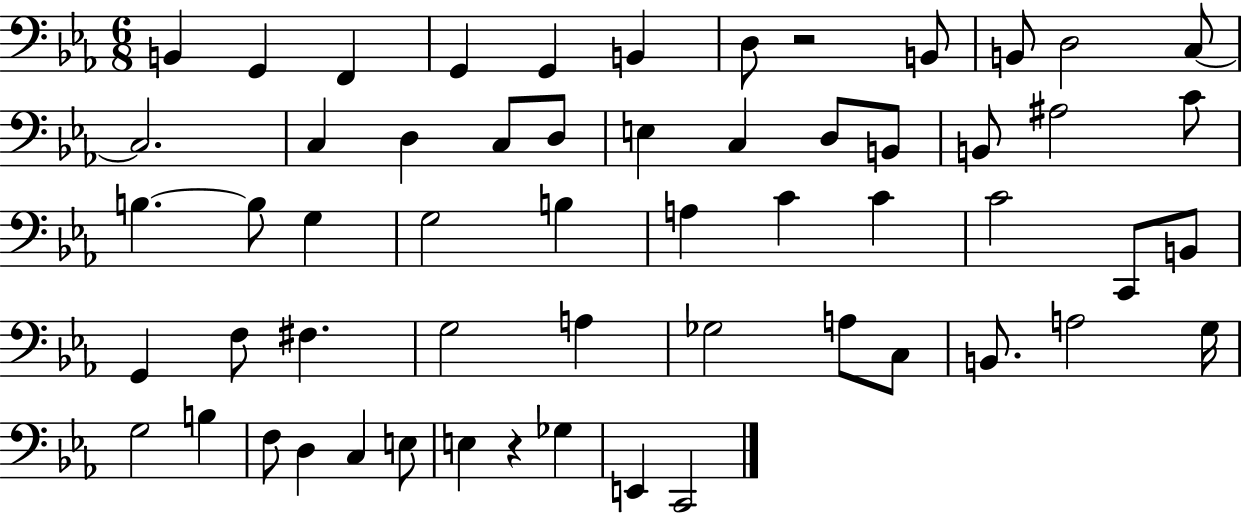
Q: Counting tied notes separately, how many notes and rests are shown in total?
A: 57